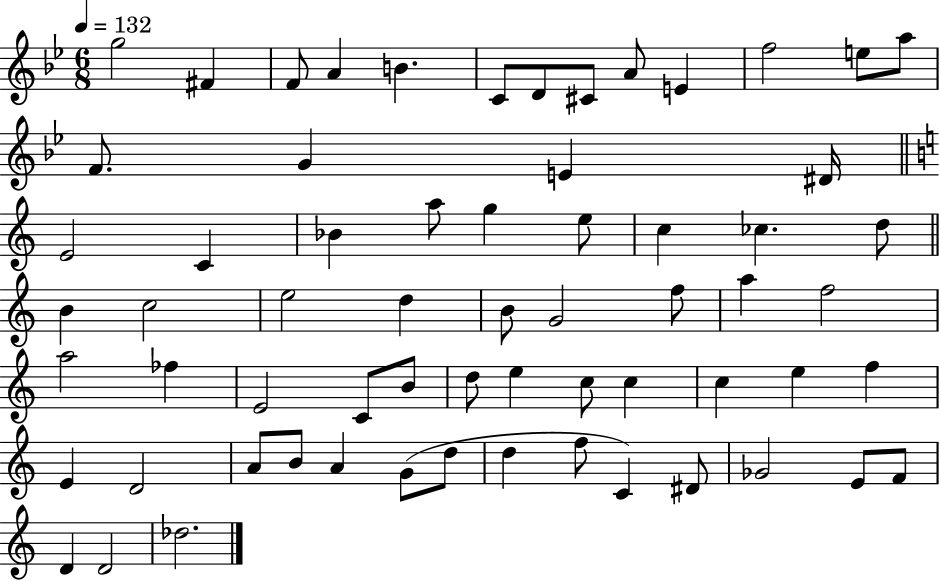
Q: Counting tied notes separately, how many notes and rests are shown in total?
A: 64